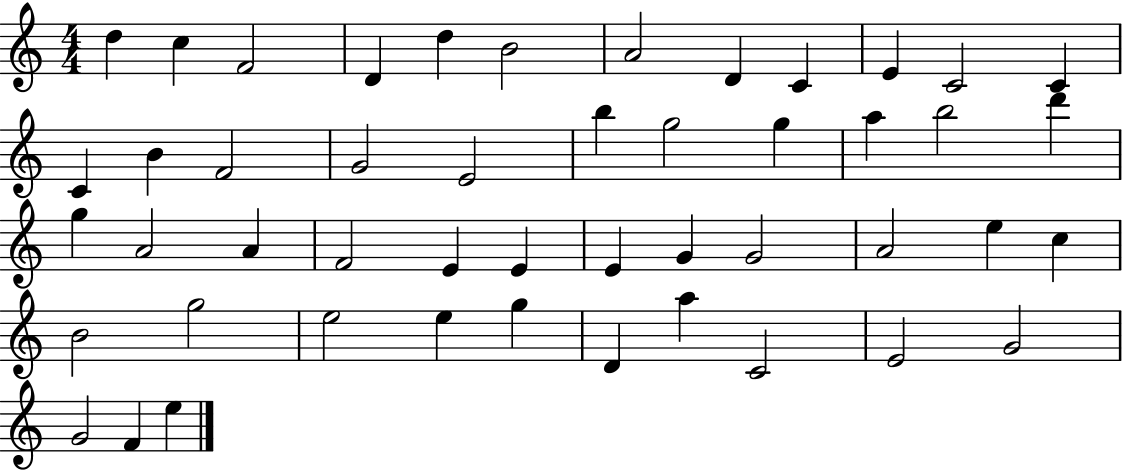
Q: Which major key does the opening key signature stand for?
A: C major